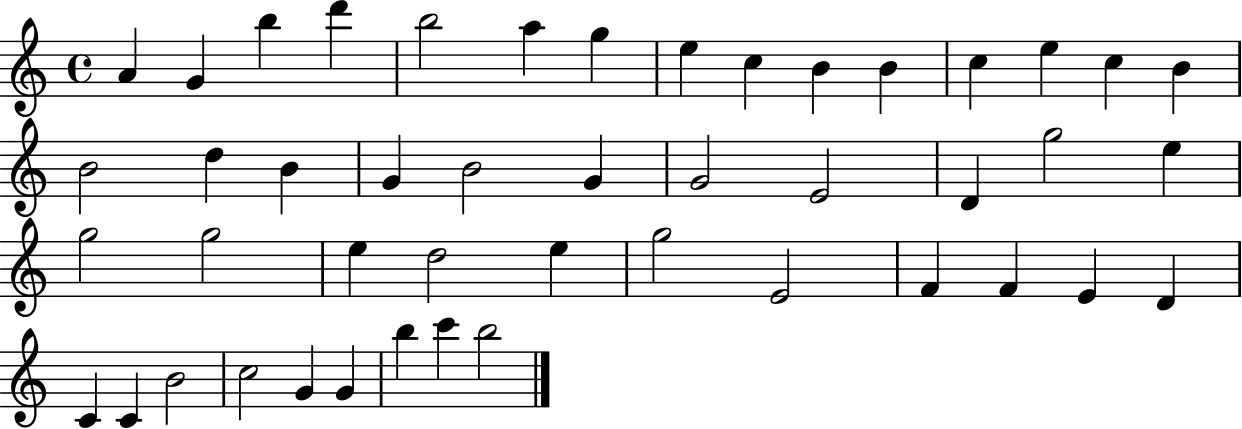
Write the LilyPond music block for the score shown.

{
  \clef treble
  \time 4/4
  \defaultTimeSignature
  \key c \major
  a'4 g'4 b''4 d'''4 | b''2 a''4 g''4 | e''4 c''4 b'4 b'4 | c''4 e''4 c''4 b'4 | \break b'2 d''4 b'4 | g'4 b'2 g'4 | g'2 e'2 | d'4 g''2 e''4 | \break g''2 g''2 | e''4 d''2 e''4 | g''2 e'2 | f'4 f'4 e'4 d'4 | \break c'4 c'4 b'2 | c''2 g'4 g'4 | b''4 c'''4 b''2 | \bar "|."
}